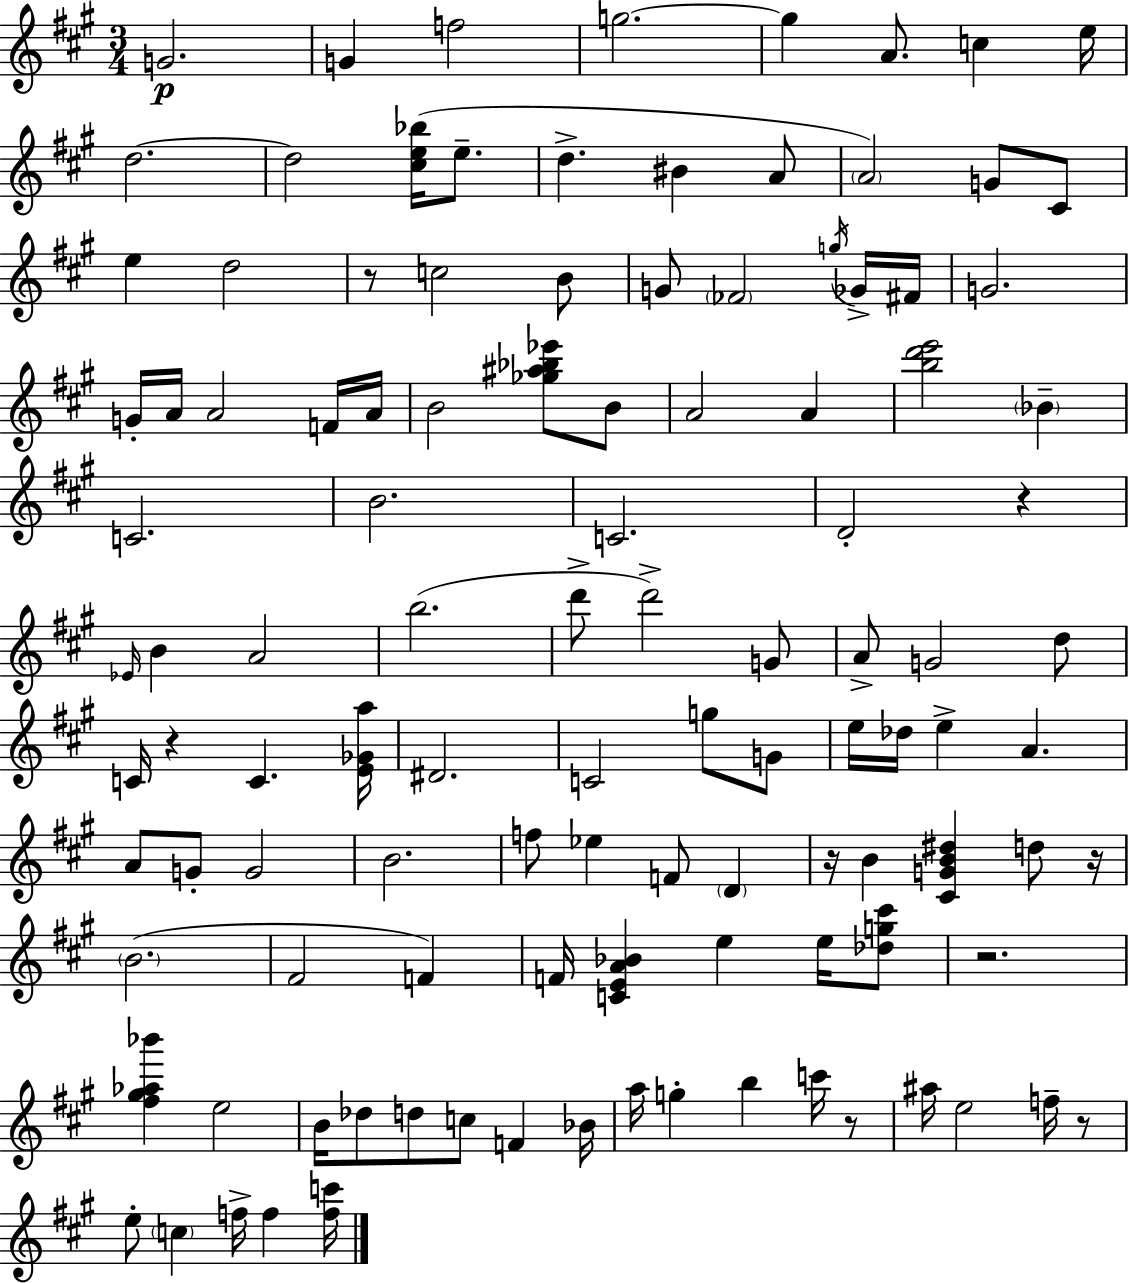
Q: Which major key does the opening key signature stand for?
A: A major